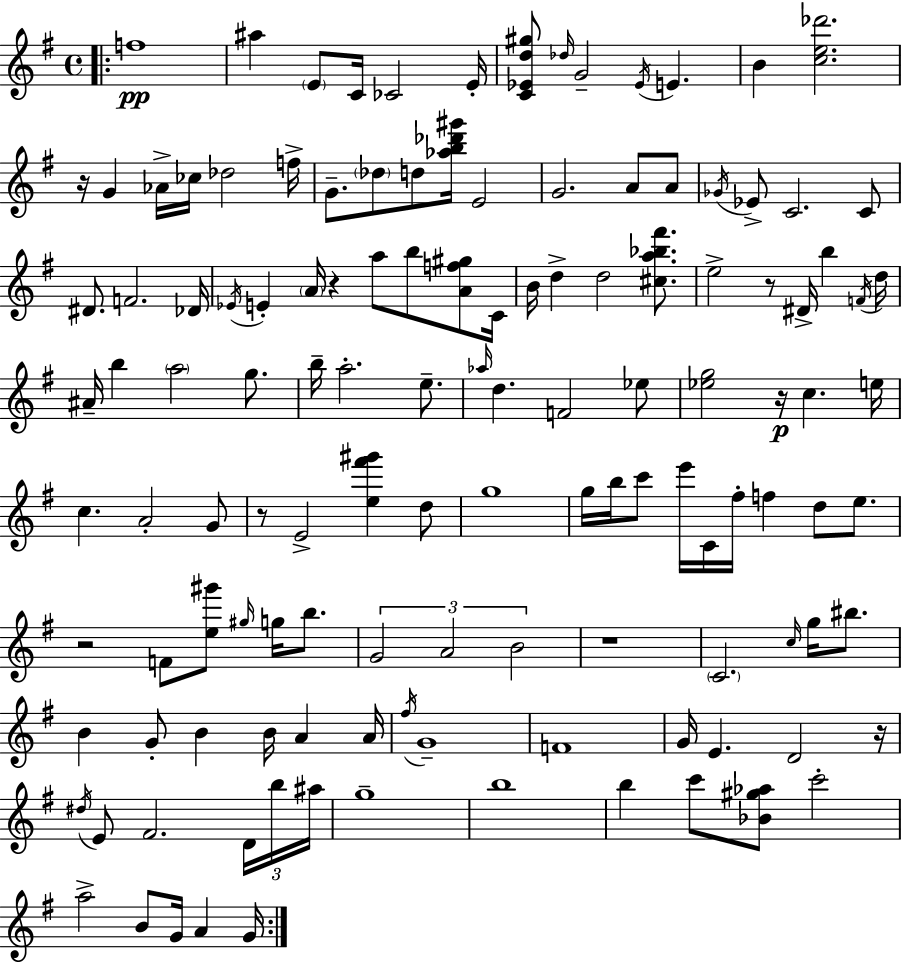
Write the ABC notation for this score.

X:1
T:
M:C
L:1/8
K:G
|: !pp!=f8 | ^a2 E C/2 _C4 .E/2 | [C_Ed^g] {_d/2} !tenuto!=G4 {/_E/2} =E3 | B2 [ce_d']6 |
z/2 G2 !accent!_A/2 _c/2 _d4 !accent!=f/2 | !tenuto!G3/2 _d =d [_ab_d'^g']/2 E4 | G6 A A | {/_G/2} !accent!_E C6 C |
^D3/2 =F6 _D/2 | {/_E/2} .=E2 A/2 z2 a b [A=f^g] C/2 | B/2 !accent!d2 d4 [^ca_bf']3/2 | !accent!e4 z !accent!^D/2 b2 {/=F/2} =d/2 |
!tenuto!^A/2 b2 =a4 g3/2 | !tenuto!b/2 .a6 !tenuto!e3/2 | {_a/2} d3 =F4 _e | [_eg]4 !p!z/2 c3 =e/2 |
c3 .A4 G | z !accent!E4 [ef'^g']2 d | g8 | g/2 b/2 c' e'/2 C/2 .f/2 =f2 d e3/2 |
z4 =F [e^g'] {^g/2} =g/2 b3/2 | (3G4 A4 B4 | z8 | C6 {c/2} g/2 ^b3/2 |
B2 .G B2 B/2 A2 A/2 | {/f/2} !tenuto!G8 | =F8 | G/2 E3 D4 z/2 |
{/^d/2} E F6 (3=D/2 b/2 ^a/2 | !tenuto!g8 | b8 | b2 c' [_B^g_a] .c'4 |
!accent!a4 B G/2 A2 G/2 :|